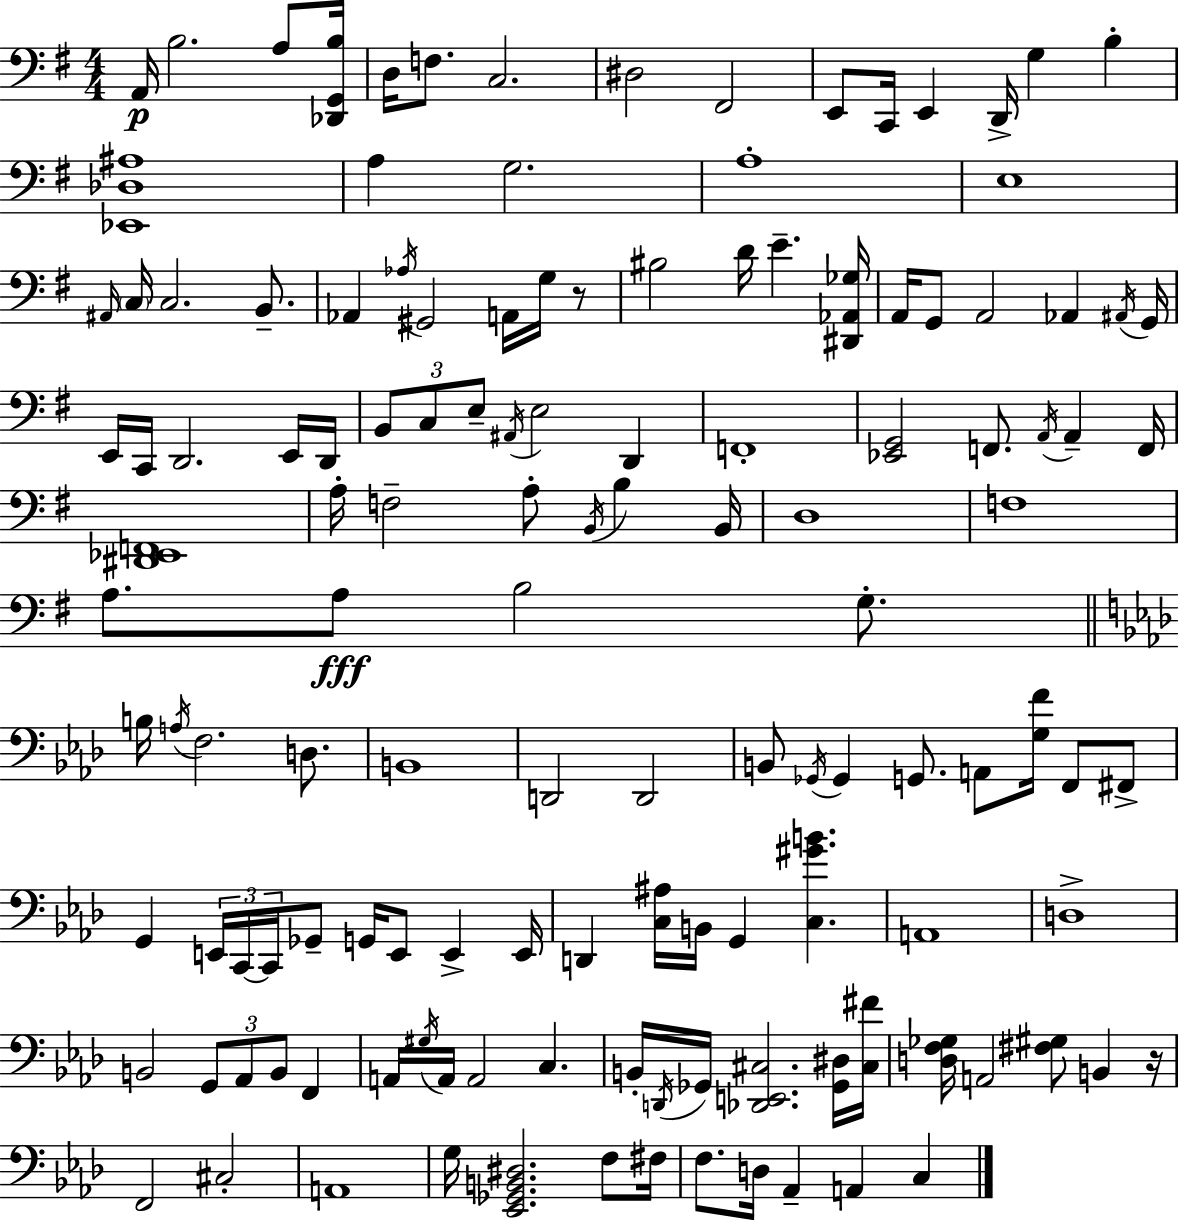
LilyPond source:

{
  \clef bass
  \numericTimeSignature
  \time 4/4
  \key e \minor
  a,16\p b2. a8 <des, g, b>16 | d16 f8. c2. | dis2 fis,2 | e,8 c,16 e,4 d,16-> g4 b4-. | \break <ees, des ais>1 | a4 g2. | a1-. | e1 | \break \grace { ais,16 } \parenthesize c16 c2. b,8.-- | aes,4 \acciaccatura { aes16 } gis,2 a,16 g16 r8 | bis2 d'16 e'4.-- <dis, aes, ges>16 | a,16 g,8 a,2 aes,4 \acciaccatura { ais,16 } g,16 | \break e,16 c,16 d,2. e,16 d,16 | \tuplet 3/2 { b,8 c8 e8-- } \acciaccatura { ais,16 } e2 d,4 | f,1-. | <ees, g,>2 f,8. \acciaccatura { a,16 } a,4-- f,16 | \break <dis, ees, f,>1 | a16-. f2-- a8-. \acciaccatura { b,16 } b4 b,16 | d1 | f1 | \break a8. a8\fff b2 g8.-. | \bar "||" \break \key aes \major b16 \acciaccatura { a16 } f2. d8. | b,1 | d,2 d,2 | b,8 \acciaccatura { ges,16 } ges,4 g,8. a,8 <g f'>16 f,8 fis,8-> | \break g,4 \tuplet 3/2 { e,16 c,16~ c,16 } ges,8-- g,16 e,8 e,4-> e,16 | d,4 <c ais>16 b,16 g,4 <c gis' b'>4. | a,1 | d1-> | \break b,2 \tuplet 3/2 { g,8 aes,8 b,8 } f,4 | a,16 \acciaccatura { gis16 } a,16 a,2 c4. | b,16-. \acciaccatura { d,16 } ges,16 <des, e, cis>2. <ges, dis>16 <cis fis'>16 | <d f ges>16 a,2 <fis gis>8 b,4 r16 | \break f,2 cis2-. | a,1 | g16 <ees, ges, b, dis>2. f8 fis16 | f8. d16 aes,4-- a,4 c4 | \break \bar "|."
}